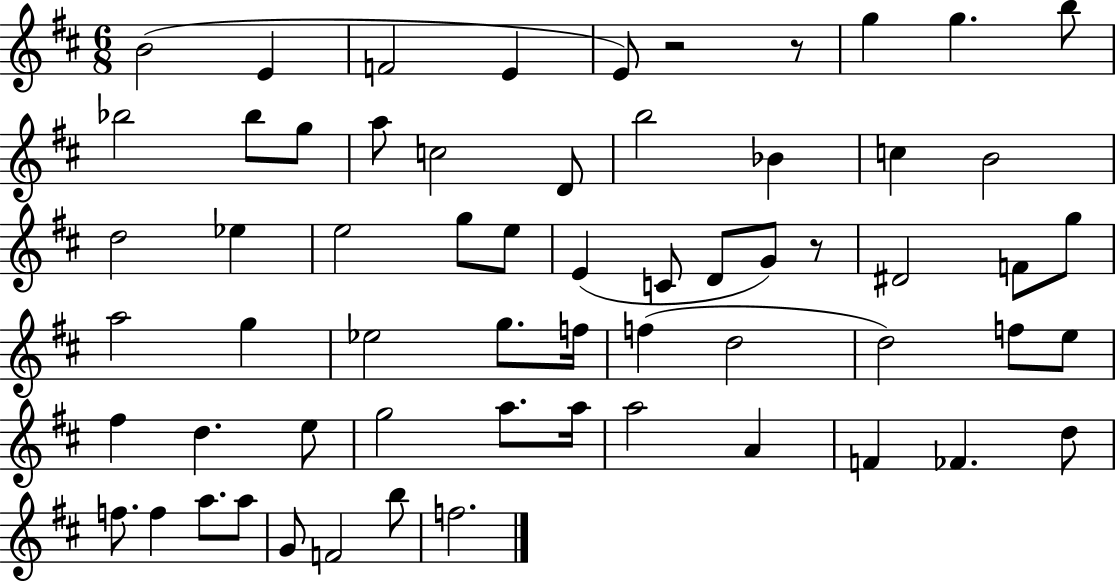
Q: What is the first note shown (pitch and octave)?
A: B4